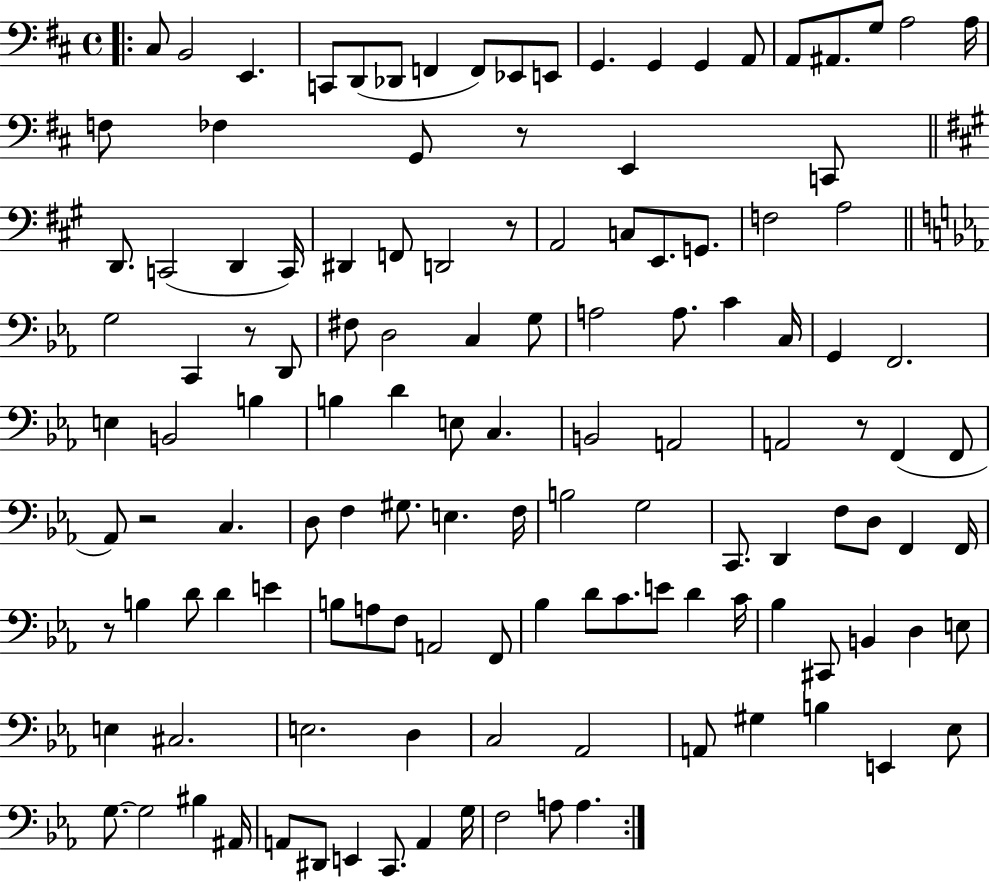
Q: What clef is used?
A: bass